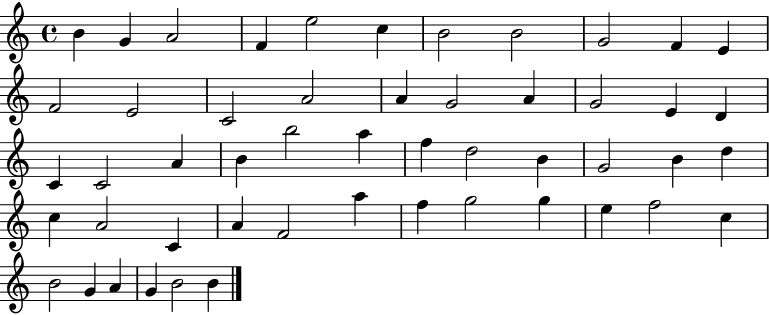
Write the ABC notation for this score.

X:1
T:
M:C
L:1/8
K:C
B2 G2 A4 | F2 e4 c2 | B4 B4 | G4 F2 E2 |
F4 E4 | C4 A4 | A2 G4 A2 | G4 E2 D2 |
C2 C4 A2 | B2 b4 a2 | f2 d4 B2 | G4 B2 d2 |
c2 A4 C2 | A2 F4 a2 | f2 g4 g2 | e2 f4 c2 |
B4 G2 A2 | G2 B4 B2 |]